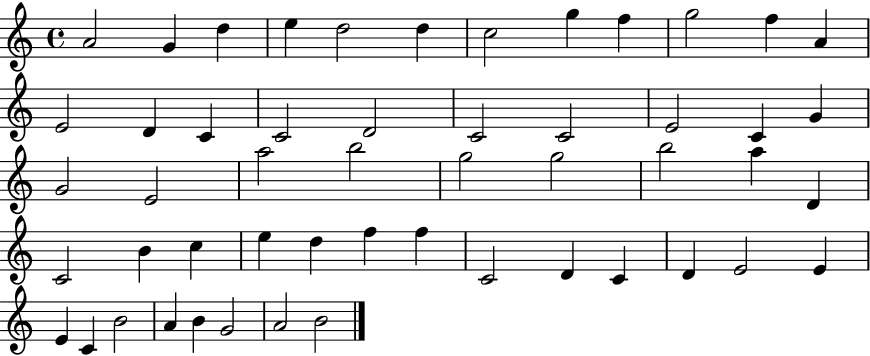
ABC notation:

X:1
T:
M:C
L:1/8
K:C
A4 G2 d2 | e2 d4 d2 | c4 g2 f2 | g4 f2 A2 |
E4 D2 C2 | C4 D4 | C4 C4 | E4 C2 G2 |
G4 E4 | a4 b4 | g4 g4 | b4 a2 D2 |
C4 B2 c2 | e2 d2 f2 f2 | C4 D2 C2 | D2 E4 E2 |
E2 C2 B4 | A2 B2 G4 | A4 B4 |]